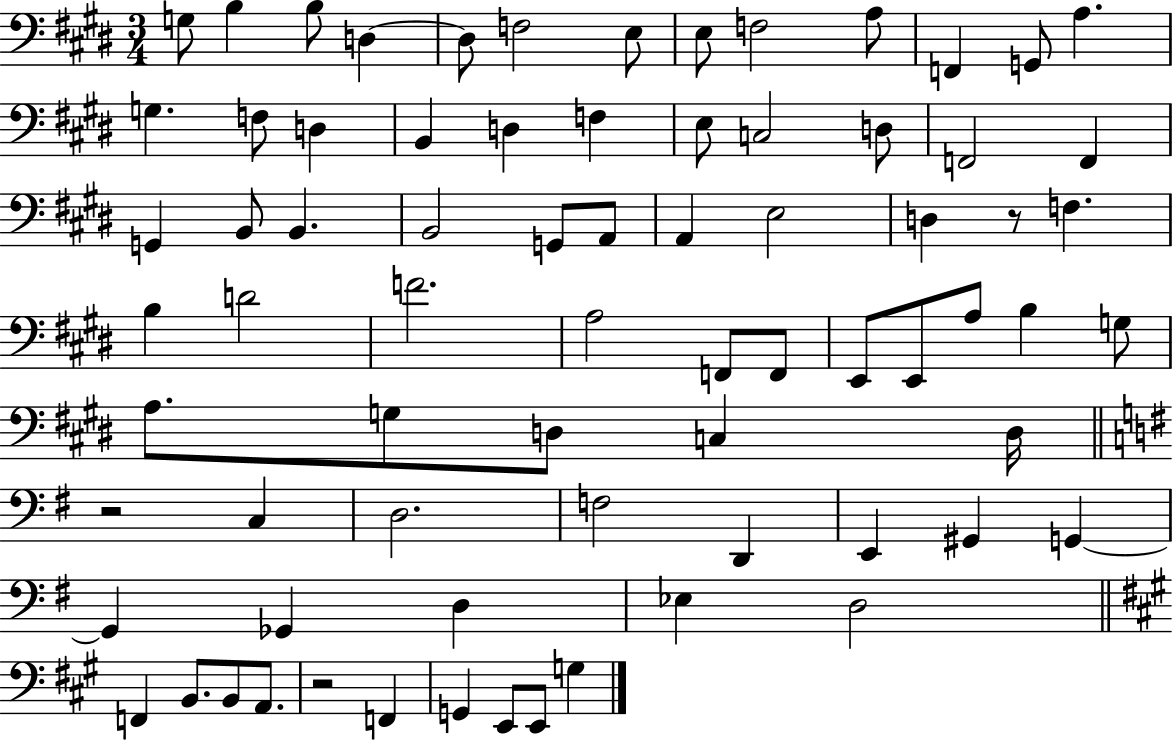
X:1
T:
M:3/4
L:1/8
K:E clef=bass
=G, B,2 B, =D,2- | =D, =F,4 E, | E, =F,4 A, | =F,,2 =G,, A,3 |
=G,3 =F, =D,2 | B,,2 =D,2 =F,2 | E, =C,4 =D, | =F,,4 =F,,2 |
=G,,2 B,, B,,3 | B,,4 =G,, A,, | A,,2 E,4 | =D,2 z =F,3 |
B,2 =D4 | =F6 | A,4 =F,, =F,, | E,, E,, A, B,2 =G, |
A,3/2 =G, =D, =C,2 =D,/2 ||
K:Em clef=bass
z4 C,2 | D,6 | =F,4 D,,2 | E,,2 ^G,,2 =G,,2- |
G,,2 _G,,2 D,2 | _E,2 D,4 ||
K:A clef=bass
=F,,2 B,,3/2 B,, A,,3/2 | z4 =F,,2 | =G,,2 E,, E,, =G,2 |]